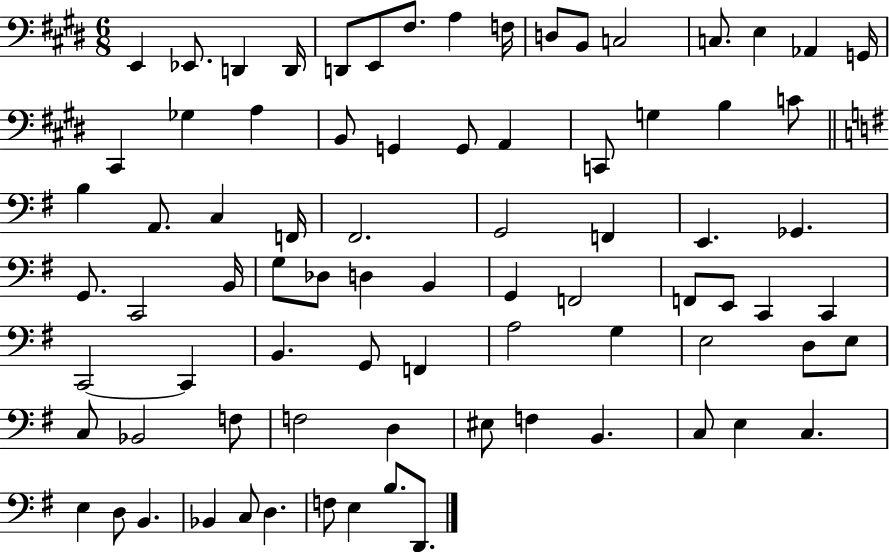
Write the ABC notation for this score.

X:1
T:
M:6/8
L:1/8
K:E clef=bass
E,,2 _E,,3/2 =D,,2 =D,,/2 | =D,, E,, F,3/2 A,2 =F,/2 | =D, B,, =C,4 | =C,3/2 E,2 _A,,2 =G,,/2 |
C,,2 _G,2 A,2 | B,, =G,,2 =G,, A,,2 | =C,, =G,2 B,2 =C ||
K:G clef=bass
B,2 A,,3/2 C,2 =F,,/2 | F,,6 | G,,4 =F,,2 | E,,3 _G,,3 |
G,,3/2 C,,4 B,,/2 | G, _D, =D,2 B,,2 | G,,2 =F,,4 | =F,, E,, C,,2 C,,2 |
C,,4- C,,2 | B,,3 G,, =F,,2 | A,4 G,2 | E,4 D, E, |
C, _B,,4 =F, | =F,4 D,2 | ^E, =F,2 B,,3 | C, E,2 C,3 |
E,2 D, B,,3 | _B,,2 C, D,3 | =F, E,2 B,3/2 D,,3/2 |]